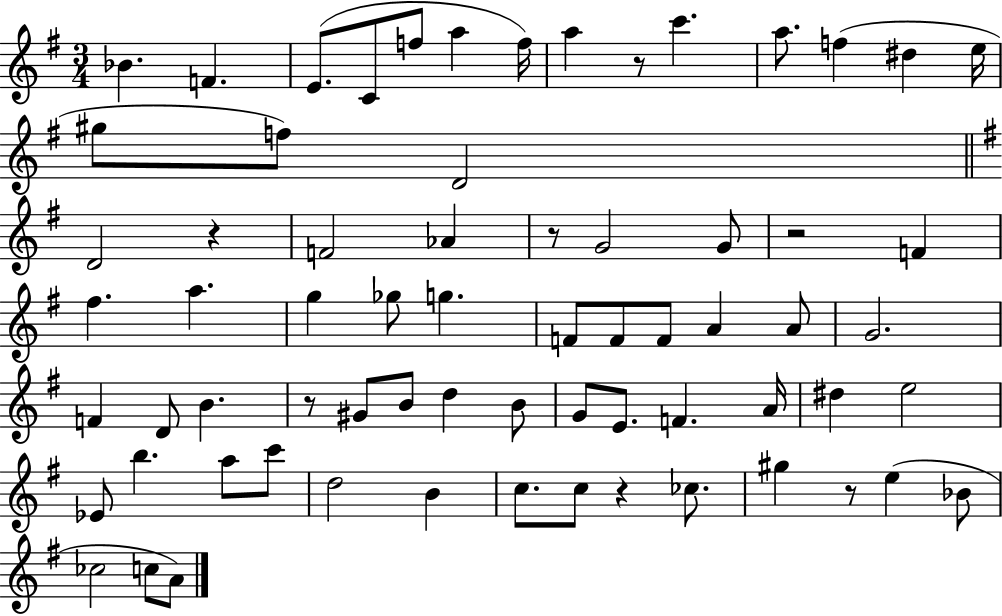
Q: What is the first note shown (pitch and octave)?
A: Bb4